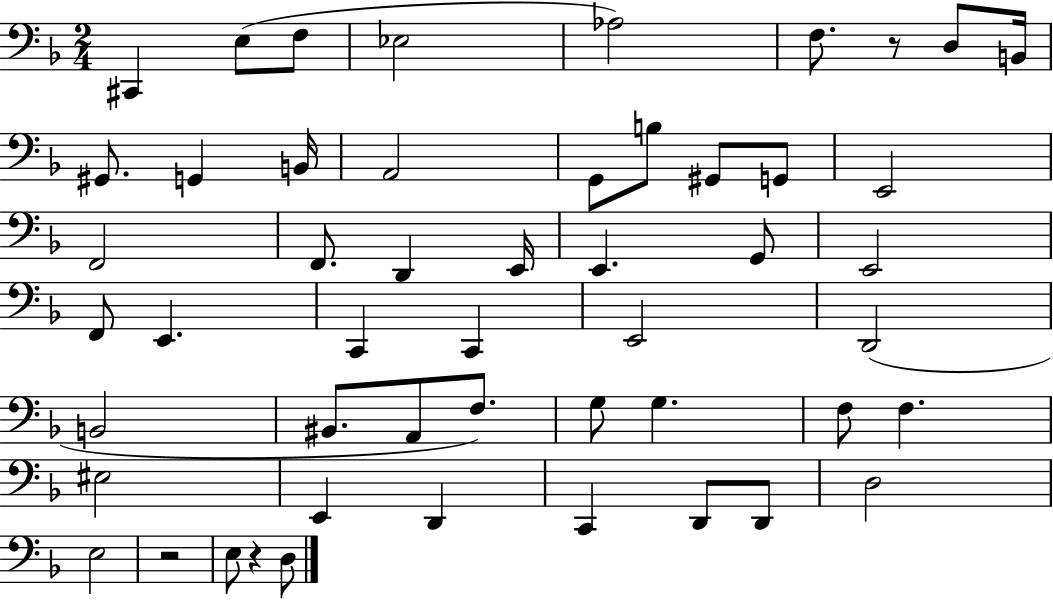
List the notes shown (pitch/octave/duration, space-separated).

C#2/q E3/e F3/e Eb3/h Ab3/h F3/e. R/e D3/e B2/s G#2/e. G2/q B2/s A2/h G2/e B3/e G#2/e G2/e E2/h F2/h F2/e. D2/q E2/s E2/q. G2/e E2/h F2/e E2/q. C2/q C2/q E2/h D2/h B2/h B#2/e. A2/e F3/e. G3/e G3/q. F3/e F3/q. E#3/h E2/q D2/q C2/q D2/e D2/e D3/h E3/h R/h E3/e R/q D3/e